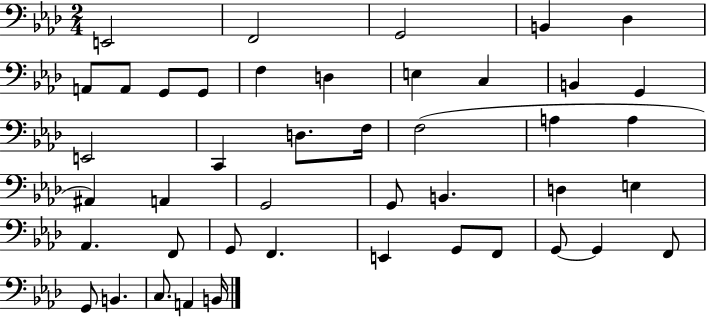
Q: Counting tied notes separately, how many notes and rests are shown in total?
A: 44